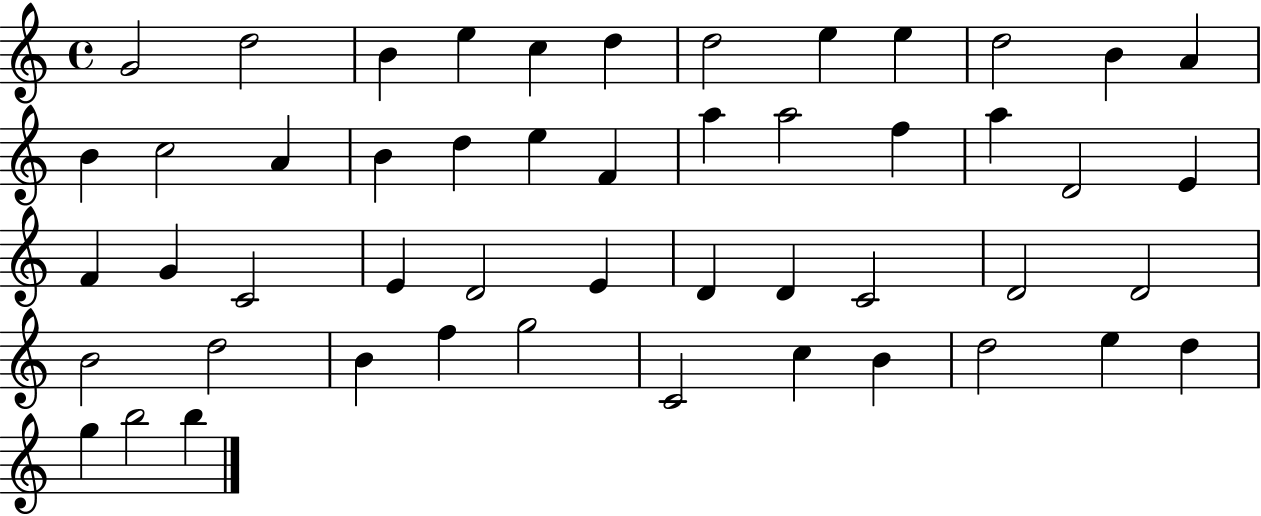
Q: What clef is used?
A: treble